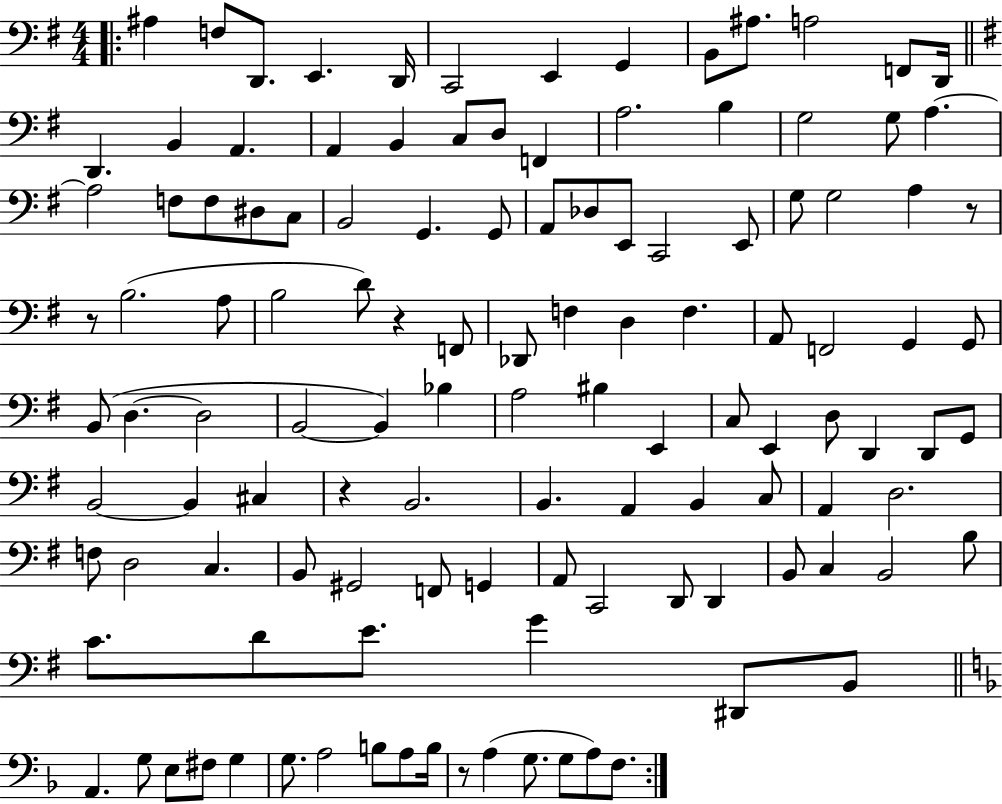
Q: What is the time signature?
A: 4/4